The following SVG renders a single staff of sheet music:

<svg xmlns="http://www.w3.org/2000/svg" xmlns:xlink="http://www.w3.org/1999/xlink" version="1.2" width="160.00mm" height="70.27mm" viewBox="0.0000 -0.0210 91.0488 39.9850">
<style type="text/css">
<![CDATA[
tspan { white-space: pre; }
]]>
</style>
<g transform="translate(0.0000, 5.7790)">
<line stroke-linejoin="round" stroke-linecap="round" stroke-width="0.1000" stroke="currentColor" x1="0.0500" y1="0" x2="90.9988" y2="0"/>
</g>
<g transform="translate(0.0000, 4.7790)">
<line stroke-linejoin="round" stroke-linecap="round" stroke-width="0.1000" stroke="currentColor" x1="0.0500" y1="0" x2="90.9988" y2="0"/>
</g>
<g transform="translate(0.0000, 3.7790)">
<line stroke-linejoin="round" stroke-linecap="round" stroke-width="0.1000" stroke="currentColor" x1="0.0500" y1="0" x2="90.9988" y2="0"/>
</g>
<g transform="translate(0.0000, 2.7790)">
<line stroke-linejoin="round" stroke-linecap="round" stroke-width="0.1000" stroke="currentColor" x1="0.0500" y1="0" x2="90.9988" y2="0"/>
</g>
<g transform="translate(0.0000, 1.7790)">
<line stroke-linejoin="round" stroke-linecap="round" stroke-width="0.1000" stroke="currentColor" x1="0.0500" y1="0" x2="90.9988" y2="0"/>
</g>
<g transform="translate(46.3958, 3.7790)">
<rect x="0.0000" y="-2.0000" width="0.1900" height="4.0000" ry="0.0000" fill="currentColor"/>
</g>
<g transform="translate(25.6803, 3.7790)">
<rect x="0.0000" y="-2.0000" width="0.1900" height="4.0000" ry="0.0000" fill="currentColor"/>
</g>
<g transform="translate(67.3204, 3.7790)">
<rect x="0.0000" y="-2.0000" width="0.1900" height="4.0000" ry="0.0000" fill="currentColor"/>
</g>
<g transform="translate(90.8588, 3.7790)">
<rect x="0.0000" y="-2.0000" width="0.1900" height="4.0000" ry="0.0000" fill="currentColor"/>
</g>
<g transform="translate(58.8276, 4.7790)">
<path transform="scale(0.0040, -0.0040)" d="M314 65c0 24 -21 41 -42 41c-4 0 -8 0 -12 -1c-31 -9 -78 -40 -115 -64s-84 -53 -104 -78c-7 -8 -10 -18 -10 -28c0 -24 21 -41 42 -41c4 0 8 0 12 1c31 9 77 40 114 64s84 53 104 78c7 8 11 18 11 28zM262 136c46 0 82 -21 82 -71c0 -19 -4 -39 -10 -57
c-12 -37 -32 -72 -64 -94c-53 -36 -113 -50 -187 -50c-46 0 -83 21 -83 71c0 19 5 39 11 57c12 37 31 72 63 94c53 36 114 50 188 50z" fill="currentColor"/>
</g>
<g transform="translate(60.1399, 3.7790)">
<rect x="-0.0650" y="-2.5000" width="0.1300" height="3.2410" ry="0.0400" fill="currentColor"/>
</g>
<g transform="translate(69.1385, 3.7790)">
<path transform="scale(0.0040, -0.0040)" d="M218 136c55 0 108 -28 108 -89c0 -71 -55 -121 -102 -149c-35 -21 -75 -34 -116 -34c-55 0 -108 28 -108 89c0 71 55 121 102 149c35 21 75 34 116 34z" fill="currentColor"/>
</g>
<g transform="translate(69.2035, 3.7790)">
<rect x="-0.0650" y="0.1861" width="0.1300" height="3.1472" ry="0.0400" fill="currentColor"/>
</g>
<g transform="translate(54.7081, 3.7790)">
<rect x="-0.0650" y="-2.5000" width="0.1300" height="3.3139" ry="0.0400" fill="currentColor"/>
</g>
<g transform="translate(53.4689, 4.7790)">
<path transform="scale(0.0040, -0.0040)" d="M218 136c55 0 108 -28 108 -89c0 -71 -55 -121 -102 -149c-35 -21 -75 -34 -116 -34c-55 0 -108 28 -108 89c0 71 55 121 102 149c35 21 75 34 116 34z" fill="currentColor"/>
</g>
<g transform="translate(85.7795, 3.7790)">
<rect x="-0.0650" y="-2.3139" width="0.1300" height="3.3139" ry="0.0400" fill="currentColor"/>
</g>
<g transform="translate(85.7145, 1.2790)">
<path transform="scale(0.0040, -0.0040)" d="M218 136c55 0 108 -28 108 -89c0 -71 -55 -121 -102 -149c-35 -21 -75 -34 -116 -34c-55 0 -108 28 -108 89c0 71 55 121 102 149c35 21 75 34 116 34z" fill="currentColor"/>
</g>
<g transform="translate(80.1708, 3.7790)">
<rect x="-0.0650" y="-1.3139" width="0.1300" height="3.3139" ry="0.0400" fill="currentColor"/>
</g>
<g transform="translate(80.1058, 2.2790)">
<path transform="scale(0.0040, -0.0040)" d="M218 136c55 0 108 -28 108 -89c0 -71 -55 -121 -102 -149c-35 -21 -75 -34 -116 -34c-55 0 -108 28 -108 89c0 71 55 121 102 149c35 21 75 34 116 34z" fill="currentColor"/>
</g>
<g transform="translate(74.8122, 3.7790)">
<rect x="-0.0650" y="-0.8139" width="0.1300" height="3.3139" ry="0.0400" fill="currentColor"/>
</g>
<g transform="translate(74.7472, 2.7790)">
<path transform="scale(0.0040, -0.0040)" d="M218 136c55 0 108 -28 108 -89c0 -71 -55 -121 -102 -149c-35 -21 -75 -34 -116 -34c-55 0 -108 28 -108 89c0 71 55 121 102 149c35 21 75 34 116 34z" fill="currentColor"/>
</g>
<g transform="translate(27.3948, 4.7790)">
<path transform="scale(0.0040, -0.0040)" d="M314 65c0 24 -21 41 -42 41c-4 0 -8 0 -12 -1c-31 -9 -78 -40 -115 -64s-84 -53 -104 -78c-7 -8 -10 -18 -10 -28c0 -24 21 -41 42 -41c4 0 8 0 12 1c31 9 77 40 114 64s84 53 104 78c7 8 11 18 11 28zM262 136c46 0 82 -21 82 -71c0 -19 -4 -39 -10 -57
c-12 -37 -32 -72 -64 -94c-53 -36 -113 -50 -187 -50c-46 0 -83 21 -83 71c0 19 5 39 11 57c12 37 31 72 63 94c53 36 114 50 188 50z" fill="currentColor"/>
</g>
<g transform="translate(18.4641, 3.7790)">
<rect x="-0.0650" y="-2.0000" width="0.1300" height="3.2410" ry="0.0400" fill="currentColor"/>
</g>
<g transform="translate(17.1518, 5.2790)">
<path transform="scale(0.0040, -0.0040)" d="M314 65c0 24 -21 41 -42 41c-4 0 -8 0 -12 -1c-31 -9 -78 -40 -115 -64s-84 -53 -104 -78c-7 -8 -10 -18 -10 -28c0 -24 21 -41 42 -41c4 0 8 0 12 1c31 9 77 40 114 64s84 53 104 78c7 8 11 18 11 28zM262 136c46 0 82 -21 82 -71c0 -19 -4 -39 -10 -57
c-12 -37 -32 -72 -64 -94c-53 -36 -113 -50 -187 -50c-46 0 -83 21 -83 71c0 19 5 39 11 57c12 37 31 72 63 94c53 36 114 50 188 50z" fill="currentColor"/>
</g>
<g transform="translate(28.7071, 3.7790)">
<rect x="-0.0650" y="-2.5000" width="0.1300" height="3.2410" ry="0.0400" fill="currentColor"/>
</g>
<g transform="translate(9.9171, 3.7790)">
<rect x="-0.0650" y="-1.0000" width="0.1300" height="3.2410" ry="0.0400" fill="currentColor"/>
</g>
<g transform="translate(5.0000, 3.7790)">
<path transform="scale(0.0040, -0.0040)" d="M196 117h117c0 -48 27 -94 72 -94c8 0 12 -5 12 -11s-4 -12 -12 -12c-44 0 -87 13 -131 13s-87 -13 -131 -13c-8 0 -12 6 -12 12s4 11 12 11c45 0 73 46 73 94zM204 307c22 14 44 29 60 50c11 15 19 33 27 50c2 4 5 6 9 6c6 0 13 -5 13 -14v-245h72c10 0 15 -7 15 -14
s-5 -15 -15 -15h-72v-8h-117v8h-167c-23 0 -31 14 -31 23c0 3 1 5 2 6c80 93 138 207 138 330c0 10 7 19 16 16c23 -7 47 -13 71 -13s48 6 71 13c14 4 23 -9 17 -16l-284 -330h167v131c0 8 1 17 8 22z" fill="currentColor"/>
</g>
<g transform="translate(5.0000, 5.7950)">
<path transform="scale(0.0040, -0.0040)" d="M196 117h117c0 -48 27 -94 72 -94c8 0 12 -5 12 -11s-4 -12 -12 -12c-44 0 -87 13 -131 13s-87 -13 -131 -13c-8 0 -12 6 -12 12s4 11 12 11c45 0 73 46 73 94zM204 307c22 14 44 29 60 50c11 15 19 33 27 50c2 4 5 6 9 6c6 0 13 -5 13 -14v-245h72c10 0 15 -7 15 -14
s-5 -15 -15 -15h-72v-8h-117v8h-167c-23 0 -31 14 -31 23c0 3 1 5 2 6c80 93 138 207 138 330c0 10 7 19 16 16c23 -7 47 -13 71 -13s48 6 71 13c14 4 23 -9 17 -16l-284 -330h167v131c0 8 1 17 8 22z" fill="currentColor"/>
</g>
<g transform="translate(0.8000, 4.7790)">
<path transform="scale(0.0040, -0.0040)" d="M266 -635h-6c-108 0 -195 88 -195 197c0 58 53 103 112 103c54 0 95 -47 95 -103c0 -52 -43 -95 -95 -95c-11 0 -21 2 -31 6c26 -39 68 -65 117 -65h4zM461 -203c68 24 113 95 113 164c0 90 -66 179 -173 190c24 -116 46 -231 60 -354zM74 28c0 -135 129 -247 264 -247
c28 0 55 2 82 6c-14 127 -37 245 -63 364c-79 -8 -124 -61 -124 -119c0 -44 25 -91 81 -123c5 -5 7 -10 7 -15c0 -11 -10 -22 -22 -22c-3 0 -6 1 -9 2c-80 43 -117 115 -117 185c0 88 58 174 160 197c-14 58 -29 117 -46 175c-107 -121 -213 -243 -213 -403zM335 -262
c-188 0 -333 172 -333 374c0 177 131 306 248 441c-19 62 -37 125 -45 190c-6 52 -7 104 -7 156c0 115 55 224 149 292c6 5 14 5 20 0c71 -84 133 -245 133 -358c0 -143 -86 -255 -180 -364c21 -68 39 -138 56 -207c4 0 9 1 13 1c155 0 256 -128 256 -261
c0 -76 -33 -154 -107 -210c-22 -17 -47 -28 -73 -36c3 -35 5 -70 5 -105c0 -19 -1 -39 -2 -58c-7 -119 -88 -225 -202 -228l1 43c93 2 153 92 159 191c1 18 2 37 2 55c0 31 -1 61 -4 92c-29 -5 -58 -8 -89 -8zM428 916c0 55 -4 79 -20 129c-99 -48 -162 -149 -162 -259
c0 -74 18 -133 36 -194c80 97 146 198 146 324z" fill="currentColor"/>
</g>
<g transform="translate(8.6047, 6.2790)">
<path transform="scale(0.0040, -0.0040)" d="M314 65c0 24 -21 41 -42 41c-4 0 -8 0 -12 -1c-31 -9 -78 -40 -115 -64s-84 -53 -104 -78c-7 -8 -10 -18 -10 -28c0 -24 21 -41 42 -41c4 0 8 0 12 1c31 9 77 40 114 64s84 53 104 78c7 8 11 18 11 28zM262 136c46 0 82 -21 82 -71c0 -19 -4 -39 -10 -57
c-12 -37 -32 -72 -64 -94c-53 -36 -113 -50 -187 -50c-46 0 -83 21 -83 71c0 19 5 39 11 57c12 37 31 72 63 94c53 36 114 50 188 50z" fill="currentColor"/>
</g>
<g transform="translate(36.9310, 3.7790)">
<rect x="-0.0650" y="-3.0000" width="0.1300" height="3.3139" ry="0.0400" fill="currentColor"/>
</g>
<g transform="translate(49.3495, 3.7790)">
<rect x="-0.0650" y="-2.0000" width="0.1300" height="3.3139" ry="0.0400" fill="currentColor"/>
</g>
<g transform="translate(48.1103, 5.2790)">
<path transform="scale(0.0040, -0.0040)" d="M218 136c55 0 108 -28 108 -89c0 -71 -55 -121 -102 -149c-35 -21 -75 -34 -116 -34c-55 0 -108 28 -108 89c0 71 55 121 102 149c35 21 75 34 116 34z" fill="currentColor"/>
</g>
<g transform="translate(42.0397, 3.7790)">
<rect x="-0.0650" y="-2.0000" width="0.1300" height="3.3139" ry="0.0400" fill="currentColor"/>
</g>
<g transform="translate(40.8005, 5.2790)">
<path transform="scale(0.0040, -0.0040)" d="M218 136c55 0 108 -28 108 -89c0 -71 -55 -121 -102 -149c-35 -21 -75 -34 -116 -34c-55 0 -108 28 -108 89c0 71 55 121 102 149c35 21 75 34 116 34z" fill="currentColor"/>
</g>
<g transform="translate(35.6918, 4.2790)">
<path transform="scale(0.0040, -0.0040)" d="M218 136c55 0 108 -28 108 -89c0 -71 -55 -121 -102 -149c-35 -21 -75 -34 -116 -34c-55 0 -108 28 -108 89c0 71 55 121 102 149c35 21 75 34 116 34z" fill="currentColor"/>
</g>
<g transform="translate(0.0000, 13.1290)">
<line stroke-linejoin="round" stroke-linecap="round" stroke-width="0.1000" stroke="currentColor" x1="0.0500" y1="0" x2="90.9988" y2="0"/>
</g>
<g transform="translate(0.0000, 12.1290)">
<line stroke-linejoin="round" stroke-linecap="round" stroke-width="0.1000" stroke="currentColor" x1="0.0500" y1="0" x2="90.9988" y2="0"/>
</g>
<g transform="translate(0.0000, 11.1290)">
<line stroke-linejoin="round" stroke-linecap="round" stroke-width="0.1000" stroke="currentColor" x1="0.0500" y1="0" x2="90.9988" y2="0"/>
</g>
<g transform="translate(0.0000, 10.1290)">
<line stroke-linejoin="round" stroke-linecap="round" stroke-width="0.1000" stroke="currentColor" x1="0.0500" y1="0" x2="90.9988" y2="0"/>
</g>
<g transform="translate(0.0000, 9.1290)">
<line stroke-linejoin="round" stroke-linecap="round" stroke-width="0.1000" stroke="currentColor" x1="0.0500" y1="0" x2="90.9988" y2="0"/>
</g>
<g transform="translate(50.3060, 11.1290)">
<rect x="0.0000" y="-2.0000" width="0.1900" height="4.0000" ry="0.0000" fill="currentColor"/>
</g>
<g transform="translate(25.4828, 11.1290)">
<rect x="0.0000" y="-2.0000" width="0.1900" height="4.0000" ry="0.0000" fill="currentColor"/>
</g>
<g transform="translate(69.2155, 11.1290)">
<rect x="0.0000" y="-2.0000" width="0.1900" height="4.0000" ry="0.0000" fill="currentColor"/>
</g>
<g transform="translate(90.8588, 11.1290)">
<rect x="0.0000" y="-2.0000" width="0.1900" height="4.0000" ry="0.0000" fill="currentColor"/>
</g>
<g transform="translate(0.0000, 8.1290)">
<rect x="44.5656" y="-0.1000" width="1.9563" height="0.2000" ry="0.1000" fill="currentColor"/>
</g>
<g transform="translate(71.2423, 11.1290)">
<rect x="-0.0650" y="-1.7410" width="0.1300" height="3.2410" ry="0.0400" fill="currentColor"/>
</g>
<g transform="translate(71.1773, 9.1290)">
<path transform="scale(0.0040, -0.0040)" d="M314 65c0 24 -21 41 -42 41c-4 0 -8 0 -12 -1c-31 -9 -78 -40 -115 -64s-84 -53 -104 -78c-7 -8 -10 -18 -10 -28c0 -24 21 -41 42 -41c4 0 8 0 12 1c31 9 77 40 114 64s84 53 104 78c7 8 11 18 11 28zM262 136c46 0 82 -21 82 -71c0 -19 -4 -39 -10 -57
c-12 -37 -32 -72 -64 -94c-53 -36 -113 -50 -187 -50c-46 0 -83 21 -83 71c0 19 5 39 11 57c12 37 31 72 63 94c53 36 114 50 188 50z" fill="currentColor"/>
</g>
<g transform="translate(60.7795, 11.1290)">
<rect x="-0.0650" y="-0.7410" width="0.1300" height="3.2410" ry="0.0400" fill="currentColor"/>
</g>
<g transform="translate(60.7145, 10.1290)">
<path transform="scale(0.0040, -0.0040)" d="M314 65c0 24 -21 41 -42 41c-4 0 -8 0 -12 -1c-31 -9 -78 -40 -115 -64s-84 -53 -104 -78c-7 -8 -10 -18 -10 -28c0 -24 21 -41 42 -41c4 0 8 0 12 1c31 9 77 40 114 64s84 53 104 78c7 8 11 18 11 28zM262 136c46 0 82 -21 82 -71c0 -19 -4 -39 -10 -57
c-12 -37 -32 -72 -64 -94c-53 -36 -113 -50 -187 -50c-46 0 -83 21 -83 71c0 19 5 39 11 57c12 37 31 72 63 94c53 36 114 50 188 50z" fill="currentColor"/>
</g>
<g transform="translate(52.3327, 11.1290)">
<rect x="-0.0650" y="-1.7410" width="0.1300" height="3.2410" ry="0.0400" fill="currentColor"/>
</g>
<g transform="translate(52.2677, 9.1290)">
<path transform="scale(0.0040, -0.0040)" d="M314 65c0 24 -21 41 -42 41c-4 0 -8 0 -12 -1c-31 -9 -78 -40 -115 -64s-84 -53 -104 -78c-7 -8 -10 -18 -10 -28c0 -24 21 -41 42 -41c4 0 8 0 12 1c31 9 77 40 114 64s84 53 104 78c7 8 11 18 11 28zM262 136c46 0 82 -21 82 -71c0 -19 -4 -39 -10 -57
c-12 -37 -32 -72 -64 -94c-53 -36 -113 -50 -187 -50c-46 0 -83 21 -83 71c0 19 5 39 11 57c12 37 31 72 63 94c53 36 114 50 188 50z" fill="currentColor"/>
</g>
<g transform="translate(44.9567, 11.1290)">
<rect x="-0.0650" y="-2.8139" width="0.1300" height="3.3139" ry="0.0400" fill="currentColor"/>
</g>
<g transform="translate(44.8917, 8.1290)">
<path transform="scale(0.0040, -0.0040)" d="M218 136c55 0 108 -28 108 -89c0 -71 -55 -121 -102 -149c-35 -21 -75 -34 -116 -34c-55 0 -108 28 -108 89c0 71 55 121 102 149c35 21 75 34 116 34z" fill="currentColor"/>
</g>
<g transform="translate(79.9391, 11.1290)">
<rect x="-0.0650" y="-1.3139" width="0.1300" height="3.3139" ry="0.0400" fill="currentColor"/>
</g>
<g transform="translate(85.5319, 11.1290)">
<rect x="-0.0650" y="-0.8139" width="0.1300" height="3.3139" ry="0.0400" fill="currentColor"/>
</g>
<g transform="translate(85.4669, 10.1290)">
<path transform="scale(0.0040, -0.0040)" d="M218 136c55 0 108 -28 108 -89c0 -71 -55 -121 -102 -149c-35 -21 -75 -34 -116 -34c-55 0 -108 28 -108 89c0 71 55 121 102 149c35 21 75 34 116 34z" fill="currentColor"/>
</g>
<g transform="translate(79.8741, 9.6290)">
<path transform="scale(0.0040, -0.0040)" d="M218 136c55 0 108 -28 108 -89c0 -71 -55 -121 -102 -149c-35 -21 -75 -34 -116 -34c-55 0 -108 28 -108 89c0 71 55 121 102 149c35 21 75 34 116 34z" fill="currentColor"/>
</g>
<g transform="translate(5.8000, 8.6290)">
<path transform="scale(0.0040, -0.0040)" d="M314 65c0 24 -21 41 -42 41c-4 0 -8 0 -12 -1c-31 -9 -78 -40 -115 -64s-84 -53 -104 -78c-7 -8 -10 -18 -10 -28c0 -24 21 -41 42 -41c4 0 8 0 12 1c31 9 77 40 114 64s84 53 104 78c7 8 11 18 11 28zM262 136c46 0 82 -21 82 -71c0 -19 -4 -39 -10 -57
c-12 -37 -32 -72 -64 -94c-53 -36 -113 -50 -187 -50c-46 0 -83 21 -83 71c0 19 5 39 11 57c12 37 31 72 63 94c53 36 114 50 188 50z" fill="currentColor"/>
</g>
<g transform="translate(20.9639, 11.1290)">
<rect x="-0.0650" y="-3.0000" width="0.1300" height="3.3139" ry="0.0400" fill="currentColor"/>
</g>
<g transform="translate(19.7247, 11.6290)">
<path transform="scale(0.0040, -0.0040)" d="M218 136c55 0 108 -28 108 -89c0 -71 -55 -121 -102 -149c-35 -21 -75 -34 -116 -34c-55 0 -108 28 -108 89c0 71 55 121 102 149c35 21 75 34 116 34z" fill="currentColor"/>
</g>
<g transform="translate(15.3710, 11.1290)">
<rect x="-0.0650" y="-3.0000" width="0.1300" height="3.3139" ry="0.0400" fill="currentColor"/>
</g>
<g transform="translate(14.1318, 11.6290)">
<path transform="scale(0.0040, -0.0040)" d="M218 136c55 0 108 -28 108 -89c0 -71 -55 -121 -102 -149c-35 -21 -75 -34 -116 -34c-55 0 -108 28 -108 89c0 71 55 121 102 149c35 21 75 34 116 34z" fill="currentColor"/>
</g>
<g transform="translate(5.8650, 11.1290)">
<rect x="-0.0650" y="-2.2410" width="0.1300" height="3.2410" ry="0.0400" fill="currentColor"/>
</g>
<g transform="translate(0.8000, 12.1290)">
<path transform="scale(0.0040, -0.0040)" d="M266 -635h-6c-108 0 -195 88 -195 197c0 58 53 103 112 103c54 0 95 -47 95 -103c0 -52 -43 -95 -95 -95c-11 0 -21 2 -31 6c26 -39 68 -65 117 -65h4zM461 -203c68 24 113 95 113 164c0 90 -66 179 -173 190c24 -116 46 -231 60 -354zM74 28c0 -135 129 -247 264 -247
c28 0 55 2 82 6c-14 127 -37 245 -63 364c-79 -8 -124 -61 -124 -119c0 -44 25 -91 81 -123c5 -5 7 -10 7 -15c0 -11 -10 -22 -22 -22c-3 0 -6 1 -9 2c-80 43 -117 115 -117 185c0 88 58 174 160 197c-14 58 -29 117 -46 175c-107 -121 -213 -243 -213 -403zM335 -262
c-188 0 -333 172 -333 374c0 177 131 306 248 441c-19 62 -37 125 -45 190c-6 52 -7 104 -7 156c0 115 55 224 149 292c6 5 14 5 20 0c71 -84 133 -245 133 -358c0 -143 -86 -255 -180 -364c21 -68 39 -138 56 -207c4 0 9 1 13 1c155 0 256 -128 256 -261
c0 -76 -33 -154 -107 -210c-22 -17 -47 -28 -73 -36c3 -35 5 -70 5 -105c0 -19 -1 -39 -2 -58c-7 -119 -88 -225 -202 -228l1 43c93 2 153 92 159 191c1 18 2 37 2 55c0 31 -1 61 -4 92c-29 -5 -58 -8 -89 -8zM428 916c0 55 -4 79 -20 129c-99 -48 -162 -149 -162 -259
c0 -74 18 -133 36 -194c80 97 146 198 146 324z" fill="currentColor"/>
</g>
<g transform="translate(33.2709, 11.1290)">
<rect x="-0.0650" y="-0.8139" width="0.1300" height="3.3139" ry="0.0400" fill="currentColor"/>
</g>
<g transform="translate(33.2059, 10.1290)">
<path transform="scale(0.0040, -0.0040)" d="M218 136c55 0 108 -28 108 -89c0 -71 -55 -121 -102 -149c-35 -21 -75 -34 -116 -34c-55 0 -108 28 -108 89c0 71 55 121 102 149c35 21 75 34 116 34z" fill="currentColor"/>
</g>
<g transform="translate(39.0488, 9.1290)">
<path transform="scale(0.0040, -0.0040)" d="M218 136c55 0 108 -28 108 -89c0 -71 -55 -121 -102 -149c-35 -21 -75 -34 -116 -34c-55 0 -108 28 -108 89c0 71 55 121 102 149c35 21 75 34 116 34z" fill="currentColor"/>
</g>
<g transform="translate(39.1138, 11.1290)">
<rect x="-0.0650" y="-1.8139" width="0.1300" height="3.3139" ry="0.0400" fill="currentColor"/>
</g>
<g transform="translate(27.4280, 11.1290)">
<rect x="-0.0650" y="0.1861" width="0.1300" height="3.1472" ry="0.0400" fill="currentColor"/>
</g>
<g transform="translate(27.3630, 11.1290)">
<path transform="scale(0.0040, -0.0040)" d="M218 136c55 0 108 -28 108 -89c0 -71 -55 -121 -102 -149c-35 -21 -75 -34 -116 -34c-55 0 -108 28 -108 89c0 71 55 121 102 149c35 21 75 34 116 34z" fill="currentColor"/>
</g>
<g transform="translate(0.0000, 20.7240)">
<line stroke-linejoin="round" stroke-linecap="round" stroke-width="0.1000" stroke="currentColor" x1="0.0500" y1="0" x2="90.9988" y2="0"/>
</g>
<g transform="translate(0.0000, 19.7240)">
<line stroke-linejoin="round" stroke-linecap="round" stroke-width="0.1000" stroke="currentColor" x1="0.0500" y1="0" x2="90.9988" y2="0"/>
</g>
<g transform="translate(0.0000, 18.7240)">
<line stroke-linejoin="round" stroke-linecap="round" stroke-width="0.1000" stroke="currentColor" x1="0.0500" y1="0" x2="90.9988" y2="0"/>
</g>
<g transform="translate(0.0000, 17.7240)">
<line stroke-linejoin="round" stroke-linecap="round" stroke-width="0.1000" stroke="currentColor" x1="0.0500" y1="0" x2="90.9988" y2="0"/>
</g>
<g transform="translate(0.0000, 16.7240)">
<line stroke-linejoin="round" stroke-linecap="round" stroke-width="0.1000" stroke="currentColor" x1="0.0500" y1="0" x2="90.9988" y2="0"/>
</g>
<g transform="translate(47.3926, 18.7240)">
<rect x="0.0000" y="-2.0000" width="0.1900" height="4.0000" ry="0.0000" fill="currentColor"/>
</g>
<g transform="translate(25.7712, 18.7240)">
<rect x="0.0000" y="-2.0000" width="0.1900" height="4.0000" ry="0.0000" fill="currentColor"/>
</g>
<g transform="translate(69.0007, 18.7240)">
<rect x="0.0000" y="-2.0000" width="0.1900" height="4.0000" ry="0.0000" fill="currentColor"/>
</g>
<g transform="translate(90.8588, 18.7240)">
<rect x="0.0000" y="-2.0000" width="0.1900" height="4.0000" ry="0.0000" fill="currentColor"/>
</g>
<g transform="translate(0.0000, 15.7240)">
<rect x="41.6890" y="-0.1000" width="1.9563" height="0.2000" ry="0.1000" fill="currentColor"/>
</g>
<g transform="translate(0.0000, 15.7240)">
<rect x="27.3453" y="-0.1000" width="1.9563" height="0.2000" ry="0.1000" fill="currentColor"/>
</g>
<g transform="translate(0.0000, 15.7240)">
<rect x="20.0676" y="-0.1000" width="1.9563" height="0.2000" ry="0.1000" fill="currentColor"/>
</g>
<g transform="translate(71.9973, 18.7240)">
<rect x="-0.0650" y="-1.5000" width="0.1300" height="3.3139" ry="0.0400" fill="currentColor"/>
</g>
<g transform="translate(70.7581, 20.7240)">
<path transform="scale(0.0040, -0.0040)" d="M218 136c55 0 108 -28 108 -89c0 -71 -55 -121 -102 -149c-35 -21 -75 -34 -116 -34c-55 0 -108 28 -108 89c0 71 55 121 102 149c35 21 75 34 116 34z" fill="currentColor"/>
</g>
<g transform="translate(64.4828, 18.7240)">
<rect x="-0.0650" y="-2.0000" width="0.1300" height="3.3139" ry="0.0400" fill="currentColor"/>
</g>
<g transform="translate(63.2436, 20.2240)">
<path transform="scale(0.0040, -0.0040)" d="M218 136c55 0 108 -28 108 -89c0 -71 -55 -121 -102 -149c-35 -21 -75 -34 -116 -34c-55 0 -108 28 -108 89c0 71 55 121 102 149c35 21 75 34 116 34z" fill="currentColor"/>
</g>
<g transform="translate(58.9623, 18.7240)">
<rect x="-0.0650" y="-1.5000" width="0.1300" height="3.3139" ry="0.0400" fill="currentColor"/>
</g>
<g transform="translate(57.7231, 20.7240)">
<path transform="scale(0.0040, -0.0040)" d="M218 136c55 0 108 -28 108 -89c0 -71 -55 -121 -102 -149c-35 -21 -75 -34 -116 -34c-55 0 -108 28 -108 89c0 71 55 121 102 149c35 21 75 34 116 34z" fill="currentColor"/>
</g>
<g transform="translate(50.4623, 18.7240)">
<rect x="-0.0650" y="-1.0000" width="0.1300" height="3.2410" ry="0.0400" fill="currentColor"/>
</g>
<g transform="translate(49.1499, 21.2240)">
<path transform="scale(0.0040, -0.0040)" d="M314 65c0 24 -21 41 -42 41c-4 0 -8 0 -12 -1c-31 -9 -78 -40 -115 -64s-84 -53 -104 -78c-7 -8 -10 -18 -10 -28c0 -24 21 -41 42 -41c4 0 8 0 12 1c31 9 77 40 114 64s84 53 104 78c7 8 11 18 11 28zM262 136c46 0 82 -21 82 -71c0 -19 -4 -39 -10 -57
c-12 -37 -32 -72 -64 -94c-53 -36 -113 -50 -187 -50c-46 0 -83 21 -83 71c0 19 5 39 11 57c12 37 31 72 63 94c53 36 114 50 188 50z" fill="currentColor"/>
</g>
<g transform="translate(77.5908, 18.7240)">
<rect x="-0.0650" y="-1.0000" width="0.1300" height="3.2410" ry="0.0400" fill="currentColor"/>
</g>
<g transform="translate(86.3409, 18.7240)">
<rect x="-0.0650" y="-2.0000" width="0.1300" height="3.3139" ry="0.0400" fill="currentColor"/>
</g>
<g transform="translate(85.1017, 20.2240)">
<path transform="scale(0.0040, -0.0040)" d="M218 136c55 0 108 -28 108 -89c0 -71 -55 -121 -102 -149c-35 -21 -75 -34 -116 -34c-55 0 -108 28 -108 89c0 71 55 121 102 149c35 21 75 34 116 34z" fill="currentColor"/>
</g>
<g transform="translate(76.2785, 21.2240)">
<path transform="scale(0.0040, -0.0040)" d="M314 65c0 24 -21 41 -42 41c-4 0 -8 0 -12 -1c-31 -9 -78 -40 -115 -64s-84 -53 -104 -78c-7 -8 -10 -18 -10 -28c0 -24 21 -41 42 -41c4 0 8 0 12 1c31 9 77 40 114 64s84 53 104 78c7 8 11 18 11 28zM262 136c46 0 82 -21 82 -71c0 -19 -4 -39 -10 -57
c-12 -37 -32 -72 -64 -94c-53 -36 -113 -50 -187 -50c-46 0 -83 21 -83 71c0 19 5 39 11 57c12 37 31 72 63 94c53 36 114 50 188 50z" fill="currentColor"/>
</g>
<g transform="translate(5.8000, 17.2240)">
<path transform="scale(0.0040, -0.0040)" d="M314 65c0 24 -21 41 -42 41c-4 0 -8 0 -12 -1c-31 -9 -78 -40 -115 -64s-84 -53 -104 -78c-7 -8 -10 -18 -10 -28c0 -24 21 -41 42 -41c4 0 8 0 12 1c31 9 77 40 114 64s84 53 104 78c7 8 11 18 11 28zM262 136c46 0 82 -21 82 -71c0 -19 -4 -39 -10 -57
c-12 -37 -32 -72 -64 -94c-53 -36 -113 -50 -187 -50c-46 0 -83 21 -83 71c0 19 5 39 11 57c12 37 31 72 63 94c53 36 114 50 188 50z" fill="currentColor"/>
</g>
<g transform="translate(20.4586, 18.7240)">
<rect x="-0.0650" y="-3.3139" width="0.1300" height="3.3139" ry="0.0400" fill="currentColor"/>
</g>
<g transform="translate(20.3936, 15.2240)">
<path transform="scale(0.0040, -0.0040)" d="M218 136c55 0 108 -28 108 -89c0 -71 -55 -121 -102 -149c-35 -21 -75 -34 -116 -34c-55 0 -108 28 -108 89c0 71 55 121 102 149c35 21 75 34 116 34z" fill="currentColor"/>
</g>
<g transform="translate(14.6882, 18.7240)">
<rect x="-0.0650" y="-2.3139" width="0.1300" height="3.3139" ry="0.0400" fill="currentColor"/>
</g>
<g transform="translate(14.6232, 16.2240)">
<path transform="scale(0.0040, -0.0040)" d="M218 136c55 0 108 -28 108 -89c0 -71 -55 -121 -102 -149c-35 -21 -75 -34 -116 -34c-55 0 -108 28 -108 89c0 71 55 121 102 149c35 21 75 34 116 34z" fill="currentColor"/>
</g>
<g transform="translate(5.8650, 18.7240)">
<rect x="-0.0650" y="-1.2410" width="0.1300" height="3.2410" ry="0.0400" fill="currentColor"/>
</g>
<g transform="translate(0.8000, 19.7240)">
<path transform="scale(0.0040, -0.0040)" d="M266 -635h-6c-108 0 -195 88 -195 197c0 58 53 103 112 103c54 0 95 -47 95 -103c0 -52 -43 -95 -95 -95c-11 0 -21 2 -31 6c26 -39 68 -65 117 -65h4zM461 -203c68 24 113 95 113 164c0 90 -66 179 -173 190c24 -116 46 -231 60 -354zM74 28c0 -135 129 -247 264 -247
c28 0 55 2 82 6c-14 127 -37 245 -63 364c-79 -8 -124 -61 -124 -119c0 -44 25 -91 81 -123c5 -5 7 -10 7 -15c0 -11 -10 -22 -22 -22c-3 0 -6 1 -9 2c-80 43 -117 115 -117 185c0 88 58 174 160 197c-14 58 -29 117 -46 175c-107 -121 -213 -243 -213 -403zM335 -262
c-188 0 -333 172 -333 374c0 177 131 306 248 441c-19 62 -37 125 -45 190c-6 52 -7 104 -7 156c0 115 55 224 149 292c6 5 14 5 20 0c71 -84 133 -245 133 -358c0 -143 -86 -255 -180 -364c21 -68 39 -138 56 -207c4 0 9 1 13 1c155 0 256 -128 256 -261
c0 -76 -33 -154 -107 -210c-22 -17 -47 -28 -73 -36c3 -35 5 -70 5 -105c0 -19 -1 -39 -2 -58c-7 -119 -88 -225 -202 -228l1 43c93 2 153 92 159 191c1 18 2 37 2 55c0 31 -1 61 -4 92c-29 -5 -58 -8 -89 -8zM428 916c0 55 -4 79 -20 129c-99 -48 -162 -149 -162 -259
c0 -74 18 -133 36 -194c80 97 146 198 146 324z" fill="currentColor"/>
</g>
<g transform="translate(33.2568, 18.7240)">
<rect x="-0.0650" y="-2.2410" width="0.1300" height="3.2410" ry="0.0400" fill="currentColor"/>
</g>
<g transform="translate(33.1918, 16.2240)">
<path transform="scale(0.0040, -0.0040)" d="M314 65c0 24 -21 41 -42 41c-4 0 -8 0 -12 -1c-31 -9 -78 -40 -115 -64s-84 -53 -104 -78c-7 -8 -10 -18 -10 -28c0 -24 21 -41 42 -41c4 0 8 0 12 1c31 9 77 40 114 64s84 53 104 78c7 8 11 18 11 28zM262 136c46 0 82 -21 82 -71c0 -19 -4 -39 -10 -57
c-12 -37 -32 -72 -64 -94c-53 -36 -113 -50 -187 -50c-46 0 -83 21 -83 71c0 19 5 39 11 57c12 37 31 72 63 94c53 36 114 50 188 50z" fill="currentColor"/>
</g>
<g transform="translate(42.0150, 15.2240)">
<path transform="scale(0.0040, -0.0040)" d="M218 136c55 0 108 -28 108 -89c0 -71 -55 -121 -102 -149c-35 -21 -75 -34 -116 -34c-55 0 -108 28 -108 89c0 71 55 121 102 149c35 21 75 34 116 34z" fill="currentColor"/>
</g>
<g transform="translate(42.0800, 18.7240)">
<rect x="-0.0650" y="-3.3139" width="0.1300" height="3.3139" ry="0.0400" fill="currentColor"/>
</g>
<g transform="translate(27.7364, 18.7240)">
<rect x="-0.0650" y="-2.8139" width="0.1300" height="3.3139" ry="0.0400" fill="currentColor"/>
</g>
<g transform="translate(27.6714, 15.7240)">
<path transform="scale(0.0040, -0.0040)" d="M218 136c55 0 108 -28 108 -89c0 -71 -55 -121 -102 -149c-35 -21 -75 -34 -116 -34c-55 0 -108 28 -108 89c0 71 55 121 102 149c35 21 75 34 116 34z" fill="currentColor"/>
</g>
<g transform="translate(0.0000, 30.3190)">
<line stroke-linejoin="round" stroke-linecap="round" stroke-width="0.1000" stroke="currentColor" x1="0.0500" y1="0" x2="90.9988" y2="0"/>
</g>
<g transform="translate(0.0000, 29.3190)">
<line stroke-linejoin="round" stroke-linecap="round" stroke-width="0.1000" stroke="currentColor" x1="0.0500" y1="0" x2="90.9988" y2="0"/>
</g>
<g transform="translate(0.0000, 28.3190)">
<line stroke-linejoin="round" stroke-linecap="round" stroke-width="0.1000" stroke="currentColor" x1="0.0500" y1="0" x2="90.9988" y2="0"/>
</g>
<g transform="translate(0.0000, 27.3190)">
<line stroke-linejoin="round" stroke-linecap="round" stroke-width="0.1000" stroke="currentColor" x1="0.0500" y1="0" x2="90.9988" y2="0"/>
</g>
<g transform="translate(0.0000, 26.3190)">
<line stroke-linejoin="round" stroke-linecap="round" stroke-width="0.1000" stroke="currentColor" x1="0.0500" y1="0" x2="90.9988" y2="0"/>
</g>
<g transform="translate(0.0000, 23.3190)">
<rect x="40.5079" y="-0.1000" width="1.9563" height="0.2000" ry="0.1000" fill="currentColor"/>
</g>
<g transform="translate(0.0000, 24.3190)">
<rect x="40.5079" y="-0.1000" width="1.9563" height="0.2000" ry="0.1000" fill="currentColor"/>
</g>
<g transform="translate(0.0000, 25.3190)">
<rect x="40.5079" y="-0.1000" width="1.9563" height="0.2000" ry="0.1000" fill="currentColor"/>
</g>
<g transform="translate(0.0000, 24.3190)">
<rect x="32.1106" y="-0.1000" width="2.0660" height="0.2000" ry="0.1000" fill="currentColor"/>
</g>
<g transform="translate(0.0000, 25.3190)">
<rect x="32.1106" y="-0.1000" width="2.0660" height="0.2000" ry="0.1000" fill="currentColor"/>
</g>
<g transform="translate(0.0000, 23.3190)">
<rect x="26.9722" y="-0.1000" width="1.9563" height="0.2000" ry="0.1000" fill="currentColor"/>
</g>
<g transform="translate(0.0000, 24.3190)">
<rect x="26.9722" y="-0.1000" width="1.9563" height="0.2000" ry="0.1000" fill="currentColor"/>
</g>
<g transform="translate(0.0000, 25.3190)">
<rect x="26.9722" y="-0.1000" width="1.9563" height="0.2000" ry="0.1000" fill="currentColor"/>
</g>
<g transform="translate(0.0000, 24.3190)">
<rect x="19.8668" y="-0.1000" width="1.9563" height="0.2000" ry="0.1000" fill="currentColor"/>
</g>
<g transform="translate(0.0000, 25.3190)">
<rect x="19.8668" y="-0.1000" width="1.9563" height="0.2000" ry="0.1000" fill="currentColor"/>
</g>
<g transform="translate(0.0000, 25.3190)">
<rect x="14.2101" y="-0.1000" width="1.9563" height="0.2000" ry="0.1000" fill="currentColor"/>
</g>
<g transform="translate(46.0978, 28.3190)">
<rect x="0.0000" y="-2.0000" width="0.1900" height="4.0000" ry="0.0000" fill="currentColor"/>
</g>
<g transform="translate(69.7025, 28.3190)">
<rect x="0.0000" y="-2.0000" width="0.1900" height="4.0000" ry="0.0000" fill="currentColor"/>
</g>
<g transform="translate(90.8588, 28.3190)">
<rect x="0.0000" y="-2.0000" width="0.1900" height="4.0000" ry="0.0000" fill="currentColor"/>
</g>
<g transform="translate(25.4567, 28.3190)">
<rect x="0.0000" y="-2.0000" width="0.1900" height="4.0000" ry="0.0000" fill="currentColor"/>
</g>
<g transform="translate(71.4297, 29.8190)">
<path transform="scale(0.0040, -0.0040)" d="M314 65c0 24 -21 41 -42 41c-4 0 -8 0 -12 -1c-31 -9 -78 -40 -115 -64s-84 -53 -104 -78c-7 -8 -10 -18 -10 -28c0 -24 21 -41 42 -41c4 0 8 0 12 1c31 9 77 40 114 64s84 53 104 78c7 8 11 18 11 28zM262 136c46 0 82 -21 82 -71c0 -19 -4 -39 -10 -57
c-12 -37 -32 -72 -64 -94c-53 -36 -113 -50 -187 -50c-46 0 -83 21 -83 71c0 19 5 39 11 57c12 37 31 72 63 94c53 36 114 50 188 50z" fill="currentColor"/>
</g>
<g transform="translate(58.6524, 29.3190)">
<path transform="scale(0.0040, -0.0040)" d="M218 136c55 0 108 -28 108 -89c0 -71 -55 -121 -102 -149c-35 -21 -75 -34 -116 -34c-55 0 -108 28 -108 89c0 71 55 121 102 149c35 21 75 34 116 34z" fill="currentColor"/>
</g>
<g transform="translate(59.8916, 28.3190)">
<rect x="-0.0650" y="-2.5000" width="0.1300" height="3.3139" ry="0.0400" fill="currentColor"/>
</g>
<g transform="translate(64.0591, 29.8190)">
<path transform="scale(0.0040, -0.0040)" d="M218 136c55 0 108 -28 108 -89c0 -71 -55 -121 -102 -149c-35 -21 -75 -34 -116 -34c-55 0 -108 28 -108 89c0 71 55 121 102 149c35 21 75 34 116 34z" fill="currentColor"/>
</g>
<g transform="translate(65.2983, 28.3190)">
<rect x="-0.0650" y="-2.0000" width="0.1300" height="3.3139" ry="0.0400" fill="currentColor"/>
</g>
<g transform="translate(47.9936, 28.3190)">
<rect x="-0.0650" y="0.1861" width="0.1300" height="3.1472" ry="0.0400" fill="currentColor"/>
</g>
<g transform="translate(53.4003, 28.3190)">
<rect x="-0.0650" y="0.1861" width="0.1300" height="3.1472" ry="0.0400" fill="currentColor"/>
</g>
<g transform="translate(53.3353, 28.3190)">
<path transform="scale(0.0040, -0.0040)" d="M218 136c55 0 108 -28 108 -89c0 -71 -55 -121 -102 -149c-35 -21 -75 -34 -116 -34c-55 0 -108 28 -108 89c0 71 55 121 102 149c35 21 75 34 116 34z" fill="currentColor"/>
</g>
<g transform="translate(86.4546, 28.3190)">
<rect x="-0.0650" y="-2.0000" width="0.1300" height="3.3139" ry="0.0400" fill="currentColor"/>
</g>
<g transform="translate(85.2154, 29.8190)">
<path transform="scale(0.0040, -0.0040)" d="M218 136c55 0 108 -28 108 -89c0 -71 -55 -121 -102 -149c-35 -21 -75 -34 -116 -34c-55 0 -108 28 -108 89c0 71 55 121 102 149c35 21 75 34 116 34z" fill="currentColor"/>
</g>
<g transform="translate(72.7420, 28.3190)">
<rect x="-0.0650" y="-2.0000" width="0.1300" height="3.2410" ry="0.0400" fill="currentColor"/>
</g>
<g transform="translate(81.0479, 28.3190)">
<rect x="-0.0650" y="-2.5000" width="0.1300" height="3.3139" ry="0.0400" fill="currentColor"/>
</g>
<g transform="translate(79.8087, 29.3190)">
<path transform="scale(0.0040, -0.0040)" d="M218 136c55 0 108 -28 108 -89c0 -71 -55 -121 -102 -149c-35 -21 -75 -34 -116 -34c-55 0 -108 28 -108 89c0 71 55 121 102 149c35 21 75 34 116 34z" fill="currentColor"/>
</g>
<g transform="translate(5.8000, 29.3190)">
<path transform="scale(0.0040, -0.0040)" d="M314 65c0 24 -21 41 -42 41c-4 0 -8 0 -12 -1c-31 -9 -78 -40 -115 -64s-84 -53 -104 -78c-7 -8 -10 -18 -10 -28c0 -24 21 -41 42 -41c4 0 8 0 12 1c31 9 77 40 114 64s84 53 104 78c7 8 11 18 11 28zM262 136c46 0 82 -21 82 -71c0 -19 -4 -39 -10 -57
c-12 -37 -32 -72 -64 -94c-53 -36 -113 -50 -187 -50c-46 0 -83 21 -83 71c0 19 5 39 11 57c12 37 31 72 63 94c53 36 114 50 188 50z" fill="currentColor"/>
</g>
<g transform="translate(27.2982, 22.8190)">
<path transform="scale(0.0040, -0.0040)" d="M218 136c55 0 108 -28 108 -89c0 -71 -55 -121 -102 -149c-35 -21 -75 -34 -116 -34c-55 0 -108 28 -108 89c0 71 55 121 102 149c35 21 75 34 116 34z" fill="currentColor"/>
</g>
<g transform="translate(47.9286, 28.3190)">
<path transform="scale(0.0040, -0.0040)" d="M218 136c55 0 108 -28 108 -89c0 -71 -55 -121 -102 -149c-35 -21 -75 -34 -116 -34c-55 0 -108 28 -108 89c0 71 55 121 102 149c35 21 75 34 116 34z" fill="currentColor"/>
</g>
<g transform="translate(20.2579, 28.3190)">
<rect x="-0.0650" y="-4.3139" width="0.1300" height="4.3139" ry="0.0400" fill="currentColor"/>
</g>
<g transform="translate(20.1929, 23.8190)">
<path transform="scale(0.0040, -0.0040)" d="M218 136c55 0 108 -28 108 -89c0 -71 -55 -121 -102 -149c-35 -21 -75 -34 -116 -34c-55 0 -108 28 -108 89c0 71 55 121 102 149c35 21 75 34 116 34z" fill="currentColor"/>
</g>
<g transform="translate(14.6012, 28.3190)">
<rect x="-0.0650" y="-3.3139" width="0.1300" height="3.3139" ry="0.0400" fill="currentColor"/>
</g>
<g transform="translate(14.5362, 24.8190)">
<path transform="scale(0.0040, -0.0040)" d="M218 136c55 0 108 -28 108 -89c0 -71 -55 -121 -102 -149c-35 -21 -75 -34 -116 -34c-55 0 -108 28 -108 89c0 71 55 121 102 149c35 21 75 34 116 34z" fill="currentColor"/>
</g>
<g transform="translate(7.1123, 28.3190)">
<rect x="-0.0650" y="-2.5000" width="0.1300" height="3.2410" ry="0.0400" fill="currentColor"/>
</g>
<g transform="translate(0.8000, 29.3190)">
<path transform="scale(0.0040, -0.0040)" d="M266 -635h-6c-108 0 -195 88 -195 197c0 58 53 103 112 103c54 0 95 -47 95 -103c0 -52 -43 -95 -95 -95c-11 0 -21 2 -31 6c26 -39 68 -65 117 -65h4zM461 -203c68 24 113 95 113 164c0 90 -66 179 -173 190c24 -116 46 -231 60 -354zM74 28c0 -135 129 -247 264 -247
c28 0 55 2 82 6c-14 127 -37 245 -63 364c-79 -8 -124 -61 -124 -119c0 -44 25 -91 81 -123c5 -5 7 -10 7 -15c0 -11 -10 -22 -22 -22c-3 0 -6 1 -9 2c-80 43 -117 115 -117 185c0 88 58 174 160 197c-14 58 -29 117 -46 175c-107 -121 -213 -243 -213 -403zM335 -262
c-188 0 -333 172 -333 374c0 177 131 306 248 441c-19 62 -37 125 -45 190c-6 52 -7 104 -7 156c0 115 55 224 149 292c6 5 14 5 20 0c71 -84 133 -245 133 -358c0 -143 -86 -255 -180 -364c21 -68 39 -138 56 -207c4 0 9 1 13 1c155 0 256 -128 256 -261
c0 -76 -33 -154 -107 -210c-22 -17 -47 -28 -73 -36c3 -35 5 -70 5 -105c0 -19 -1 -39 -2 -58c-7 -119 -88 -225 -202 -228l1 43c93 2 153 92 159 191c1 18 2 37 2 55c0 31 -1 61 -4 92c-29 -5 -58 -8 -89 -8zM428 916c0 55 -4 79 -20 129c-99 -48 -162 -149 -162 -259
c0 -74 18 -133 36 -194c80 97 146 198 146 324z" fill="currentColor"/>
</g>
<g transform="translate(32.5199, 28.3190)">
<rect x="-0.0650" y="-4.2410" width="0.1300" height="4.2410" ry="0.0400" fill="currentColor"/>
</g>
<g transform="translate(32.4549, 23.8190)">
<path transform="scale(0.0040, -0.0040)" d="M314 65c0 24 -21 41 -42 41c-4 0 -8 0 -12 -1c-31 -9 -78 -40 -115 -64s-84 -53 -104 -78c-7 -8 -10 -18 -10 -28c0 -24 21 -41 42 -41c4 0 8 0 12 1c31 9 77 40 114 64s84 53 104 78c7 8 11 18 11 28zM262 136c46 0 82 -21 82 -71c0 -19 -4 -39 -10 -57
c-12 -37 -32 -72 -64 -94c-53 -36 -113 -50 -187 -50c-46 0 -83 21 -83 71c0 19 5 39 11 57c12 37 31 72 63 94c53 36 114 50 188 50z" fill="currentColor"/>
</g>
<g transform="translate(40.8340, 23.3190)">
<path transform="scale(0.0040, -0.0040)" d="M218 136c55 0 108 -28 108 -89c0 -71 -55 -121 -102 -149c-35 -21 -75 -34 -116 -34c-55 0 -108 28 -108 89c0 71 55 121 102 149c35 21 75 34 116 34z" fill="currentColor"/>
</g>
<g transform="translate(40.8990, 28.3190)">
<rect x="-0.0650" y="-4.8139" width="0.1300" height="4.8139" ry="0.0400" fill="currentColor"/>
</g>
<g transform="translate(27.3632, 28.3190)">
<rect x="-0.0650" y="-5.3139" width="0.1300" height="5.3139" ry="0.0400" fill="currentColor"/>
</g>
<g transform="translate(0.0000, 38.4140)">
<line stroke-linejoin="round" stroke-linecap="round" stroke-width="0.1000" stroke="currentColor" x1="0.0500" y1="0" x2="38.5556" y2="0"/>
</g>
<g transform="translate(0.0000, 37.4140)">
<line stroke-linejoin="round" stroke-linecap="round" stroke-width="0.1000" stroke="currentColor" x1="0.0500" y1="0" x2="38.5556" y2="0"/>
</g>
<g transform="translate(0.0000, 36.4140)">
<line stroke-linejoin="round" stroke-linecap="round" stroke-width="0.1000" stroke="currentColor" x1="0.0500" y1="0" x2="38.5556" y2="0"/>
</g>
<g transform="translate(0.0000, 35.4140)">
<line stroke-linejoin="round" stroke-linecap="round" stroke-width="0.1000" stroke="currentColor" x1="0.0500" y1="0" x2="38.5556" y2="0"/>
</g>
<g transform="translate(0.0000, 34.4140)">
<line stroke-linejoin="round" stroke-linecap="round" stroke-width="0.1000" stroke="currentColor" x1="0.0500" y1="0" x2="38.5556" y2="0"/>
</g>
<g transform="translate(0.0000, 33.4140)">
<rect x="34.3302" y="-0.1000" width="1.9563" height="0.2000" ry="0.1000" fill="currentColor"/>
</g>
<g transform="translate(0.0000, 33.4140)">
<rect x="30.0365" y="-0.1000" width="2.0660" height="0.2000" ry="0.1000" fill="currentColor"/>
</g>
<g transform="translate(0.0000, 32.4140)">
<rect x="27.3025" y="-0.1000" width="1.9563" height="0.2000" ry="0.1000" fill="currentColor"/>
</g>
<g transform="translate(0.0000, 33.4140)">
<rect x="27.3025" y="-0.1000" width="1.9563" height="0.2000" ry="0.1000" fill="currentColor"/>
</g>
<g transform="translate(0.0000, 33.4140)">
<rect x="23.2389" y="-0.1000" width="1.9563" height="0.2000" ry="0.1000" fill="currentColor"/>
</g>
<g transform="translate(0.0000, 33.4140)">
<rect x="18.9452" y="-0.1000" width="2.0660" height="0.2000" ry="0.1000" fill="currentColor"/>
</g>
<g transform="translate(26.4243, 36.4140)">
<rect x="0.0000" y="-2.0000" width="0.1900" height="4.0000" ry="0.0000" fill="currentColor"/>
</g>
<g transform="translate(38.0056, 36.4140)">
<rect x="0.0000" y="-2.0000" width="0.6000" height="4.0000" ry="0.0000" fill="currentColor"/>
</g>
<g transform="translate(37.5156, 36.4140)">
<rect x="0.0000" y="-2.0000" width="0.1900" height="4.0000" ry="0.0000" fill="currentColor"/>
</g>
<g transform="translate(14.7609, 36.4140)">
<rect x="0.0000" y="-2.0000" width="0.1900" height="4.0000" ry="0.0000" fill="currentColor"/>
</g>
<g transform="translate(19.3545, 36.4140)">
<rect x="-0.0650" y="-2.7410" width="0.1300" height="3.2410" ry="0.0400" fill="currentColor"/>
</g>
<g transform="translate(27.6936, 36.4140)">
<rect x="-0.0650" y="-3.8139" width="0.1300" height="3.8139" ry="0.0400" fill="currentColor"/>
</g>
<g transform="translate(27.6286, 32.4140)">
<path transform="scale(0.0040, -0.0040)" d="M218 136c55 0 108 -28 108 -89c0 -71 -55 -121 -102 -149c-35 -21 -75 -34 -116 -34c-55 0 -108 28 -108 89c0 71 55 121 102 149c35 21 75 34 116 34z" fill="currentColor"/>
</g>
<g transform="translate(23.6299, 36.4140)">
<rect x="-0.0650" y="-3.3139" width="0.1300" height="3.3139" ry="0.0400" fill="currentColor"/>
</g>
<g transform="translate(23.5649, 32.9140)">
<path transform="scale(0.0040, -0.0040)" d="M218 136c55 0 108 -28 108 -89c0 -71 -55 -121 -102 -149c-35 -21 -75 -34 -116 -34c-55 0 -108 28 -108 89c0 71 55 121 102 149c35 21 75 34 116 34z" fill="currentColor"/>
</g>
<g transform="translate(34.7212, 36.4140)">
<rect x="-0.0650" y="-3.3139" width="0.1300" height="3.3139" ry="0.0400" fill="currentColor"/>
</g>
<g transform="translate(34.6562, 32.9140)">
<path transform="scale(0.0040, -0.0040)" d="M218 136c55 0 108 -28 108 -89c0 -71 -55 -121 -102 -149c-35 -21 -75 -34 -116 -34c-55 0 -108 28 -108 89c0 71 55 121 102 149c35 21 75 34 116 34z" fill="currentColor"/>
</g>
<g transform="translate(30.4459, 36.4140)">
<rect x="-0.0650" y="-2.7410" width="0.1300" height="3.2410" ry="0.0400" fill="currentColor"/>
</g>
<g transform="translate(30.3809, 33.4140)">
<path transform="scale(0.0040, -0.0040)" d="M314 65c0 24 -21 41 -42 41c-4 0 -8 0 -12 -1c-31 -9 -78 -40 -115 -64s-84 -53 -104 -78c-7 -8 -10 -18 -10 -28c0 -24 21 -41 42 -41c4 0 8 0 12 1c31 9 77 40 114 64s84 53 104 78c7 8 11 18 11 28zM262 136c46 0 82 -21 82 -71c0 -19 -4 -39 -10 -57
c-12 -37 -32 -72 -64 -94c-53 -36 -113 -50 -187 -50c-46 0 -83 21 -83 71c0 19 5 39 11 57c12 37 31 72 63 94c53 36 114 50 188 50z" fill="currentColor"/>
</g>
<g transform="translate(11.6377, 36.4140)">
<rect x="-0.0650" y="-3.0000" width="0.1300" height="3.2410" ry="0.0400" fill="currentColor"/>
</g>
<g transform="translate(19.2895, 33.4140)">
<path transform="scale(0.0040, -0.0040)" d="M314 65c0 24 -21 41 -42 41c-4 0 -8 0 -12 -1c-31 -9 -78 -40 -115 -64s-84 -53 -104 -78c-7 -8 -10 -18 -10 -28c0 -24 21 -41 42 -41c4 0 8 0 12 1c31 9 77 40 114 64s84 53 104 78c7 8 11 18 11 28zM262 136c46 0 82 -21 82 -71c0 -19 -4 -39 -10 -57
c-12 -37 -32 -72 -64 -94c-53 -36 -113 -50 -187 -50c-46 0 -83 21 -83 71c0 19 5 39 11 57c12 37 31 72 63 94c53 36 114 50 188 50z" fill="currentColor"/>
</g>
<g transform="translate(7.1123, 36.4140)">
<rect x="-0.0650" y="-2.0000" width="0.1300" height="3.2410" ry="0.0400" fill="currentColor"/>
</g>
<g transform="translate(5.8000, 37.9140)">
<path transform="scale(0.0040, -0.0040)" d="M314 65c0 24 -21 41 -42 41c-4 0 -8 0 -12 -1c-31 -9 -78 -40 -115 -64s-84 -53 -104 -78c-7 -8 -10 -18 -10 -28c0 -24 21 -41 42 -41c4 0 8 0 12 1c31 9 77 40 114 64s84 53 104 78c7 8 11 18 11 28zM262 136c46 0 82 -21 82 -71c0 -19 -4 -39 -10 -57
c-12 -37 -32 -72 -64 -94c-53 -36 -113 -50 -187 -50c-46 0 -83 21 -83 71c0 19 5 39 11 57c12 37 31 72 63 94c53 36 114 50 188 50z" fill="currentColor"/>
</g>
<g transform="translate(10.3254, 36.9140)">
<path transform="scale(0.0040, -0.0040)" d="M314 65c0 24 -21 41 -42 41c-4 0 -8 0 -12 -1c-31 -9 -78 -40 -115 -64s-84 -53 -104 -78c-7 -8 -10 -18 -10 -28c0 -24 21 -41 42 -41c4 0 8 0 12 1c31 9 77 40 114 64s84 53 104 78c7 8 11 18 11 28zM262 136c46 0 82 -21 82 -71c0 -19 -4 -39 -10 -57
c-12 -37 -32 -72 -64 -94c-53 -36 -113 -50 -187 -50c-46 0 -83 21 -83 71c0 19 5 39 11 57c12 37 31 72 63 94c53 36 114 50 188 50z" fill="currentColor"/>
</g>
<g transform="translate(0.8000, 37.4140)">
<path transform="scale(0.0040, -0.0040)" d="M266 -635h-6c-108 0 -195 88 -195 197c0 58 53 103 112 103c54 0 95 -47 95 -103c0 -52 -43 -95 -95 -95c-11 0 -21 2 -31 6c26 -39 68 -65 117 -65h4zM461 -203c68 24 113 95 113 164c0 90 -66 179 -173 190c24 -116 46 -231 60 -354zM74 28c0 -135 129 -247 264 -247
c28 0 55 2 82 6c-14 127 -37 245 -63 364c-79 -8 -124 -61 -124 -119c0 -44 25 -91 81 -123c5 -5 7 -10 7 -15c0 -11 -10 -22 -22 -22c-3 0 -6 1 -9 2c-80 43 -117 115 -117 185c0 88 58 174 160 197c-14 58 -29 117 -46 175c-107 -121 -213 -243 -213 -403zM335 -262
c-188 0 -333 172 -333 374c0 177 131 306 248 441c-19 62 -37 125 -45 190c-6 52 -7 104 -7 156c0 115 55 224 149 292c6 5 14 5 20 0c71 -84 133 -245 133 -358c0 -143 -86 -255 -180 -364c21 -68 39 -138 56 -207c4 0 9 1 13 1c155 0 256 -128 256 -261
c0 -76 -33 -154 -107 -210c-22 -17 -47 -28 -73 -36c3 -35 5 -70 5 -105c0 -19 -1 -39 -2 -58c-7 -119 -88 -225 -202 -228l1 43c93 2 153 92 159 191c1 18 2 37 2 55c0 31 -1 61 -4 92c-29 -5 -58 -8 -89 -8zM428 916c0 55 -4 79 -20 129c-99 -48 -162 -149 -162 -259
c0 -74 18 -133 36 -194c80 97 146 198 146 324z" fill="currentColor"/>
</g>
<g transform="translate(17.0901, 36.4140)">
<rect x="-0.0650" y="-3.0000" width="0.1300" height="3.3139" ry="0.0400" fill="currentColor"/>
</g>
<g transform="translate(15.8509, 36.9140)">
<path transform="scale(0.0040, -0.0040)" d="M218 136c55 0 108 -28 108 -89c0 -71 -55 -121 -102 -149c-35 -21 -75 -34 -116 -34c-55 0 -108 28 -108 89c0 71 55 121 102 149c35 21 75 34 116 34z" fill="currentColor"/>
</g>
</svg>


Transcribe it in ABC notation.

X:1
T:
M:4/4
L:1/8
K:C
D4 F4 | G4 A2 F2 | F2 G2 G4 | B2 d2 e2 g2 |
g4 A2 A2 | B2 d2 f2 a2 | f4 d4 | f4 e2 d2 |
e4 g2 b2 | a2 g4 b2 | D4 E2 F2 | E2 D4 F2 |
G4 b2 d'2 | f'2 d'4 e'2 | B2 B2 G2 F2 | F4 G2 F2 |
F4 A4 | A2 a4 b2 | c'2 a4 b2 |]